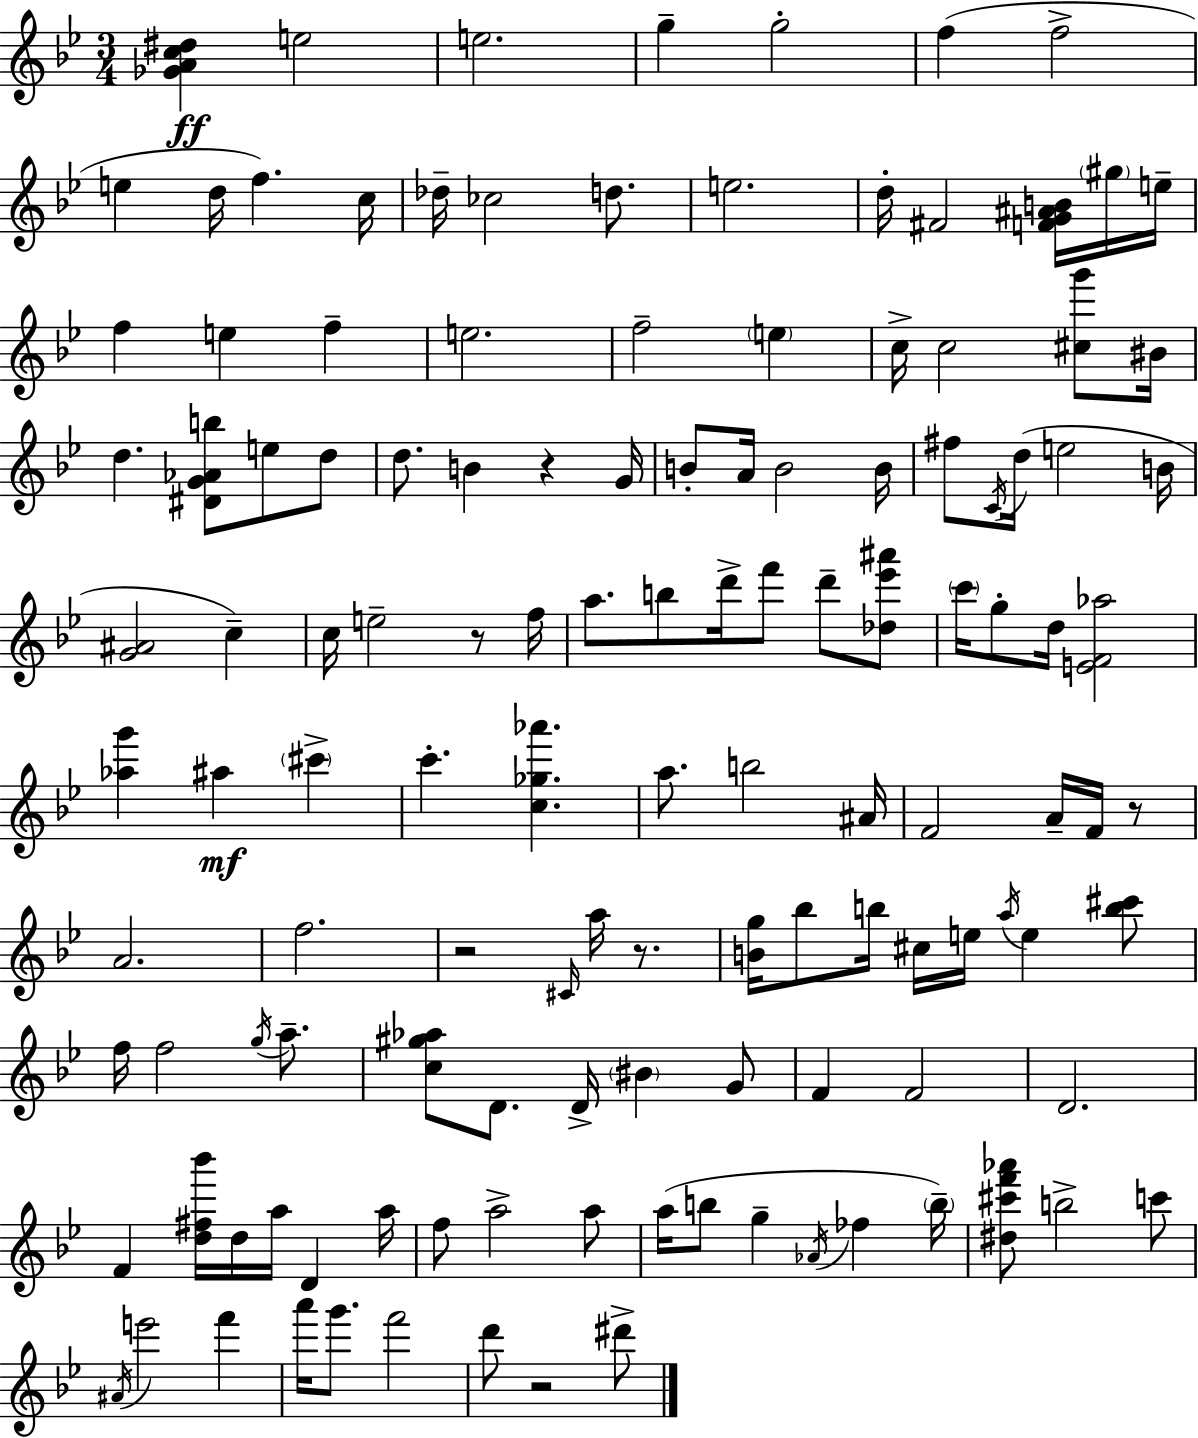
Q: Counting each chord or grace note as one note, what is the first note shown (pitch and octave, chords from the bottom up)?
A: [Gb4,A4,C5,D#5]